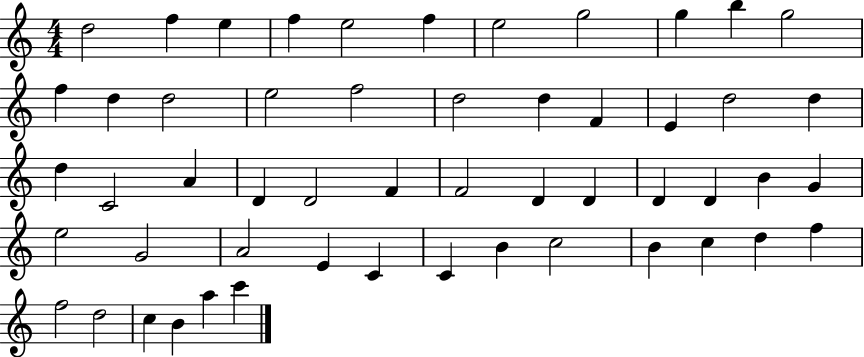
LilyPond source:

{
  \clef treble
  \numericTimeSignature
  \time 4/4
  \key c \major
  d''2 f''4 e''4 | f''4 e''2 f''4 | e''2 g''2 | g''4 b''4 g''2 | \break f''4 d''4 d''2 | e''2 f''2 | d''2 d''4 f'4 | e'4 d''2 d''4 | \break d''4 c'2 a'4 | d'4 d'2 f'4 | f'2 d'4 d'4 | d'4 d'4 b'4 g'4 | \break e''2 g'2 | a'2 e'4 c'4 | c'4 b'4 c''2 | b'4 c''4 d''4 f''4 | \break f''2 d''2 | c''4 b'4 a''4 c'''4 | \bar "|."
}